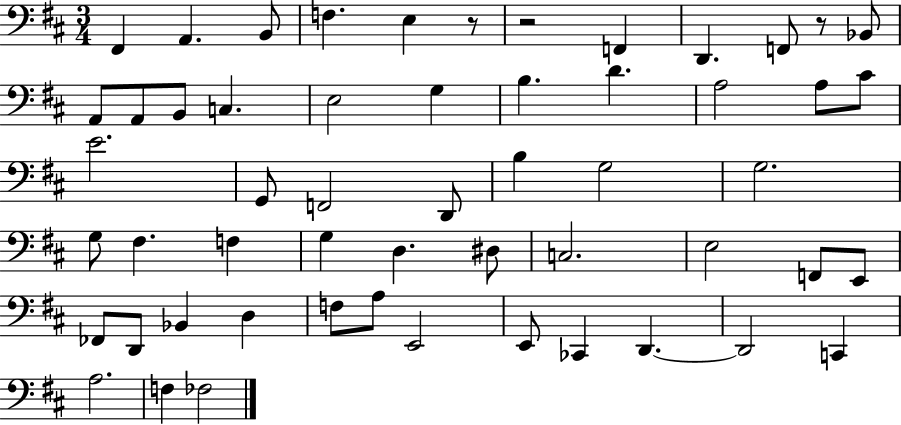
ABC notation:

X:1
T:
M:3/4
L:1/8
K:D clef=bass
F,,2 A,,3 B,, | =F,3 E,2 z | z4 =F,,2 | D,,3 =F,, z _B,, |
A,, A,, B,, =C,3 | E,4 G,2 | B,3 D3 | A,4 A, C |
E6 | G,, =F,,4 D,, | B,2 G,4 | G,6 |
G, F,3 =F,2 | G,2 D,3 ^D, | =C,6 | E,4 =F,, E,, |
_F,, D,, _B,,2 D,2 | =F, A, E,,4 | E,, _C,,2 D,,3- | D,,4 =C,,2 |
A,6 | =F,2 _F,4 |]